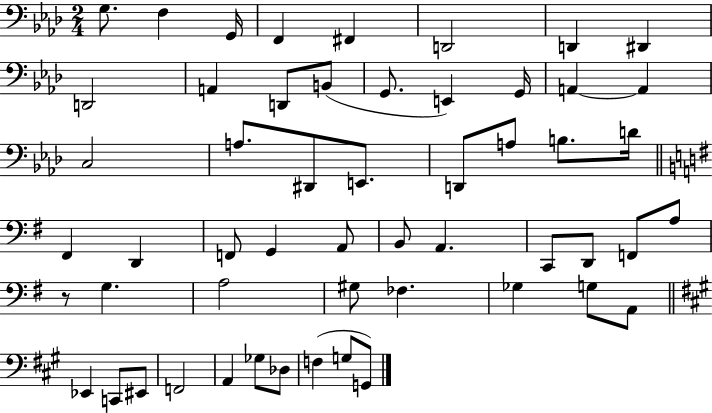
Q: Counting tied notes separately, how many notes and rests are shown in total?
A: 54